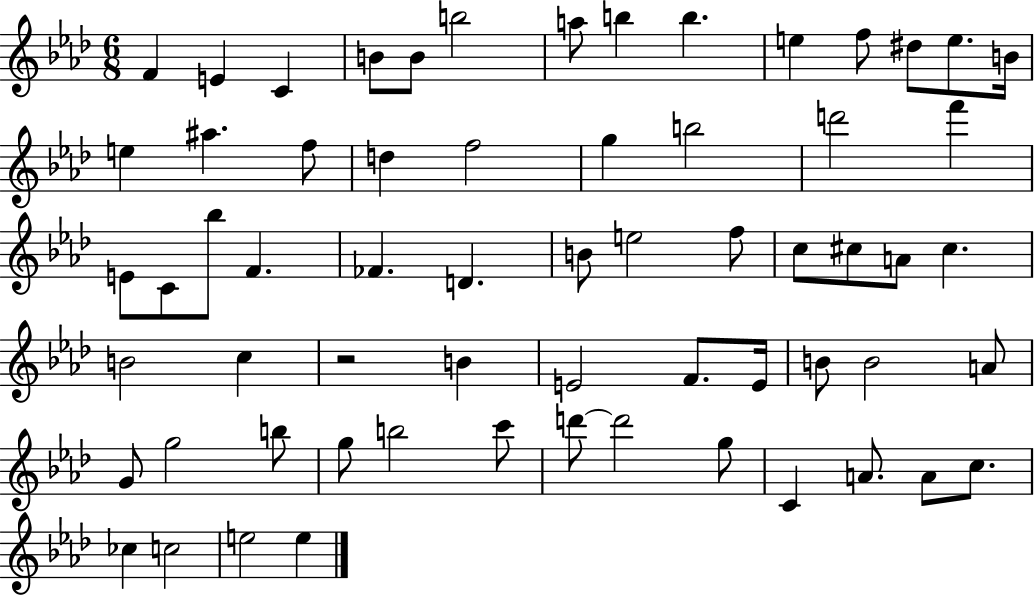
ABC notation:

X:1
T:
M:6/8
L:1/8
K:Ab
F2 =E2 C2 | =B =B =b4 | =a =b2 =b3 | =e2 f ^d =e3/2 =B/2 |
=e2 ^a3 f | =d2 f4 | g2 =b4 | =d'4 f'2 |
=E C b F3 | _F3 =D3 | =B =e4 f | c ^c =A ^c3 |
=B4 c2 | z4 =B2 | =E4 F3/2 =E/2 | =B =B4 =A |
G g4 =b | g =b4 c' | =d'- =d'4 g | C2 =A3/2 =A c3/2 |
_c2 =c4 | =e4 =e2 |]